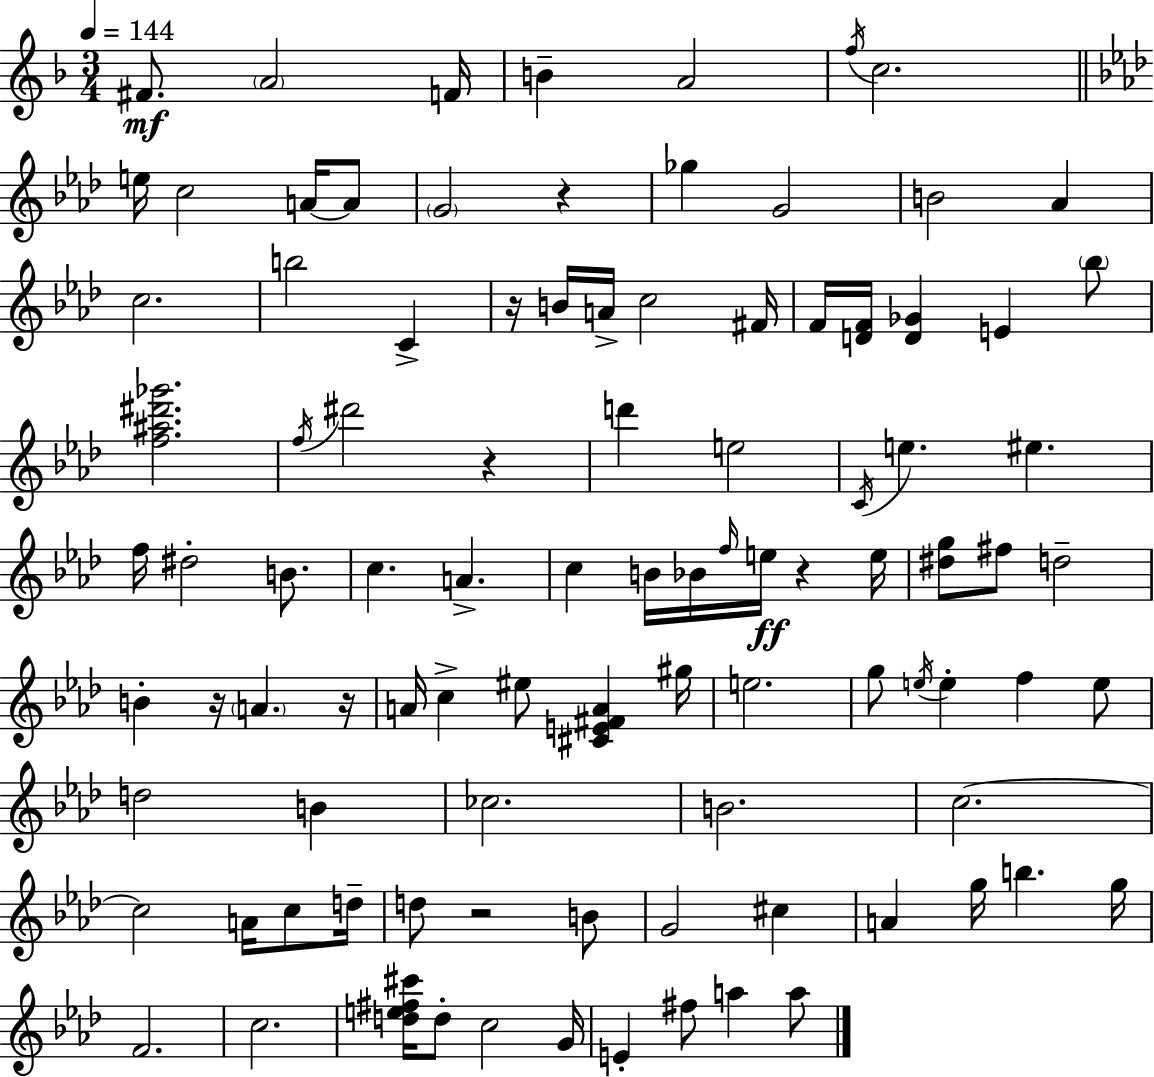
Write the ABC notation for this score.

X:1
T:
M:3/4
L:1/8
Q:1/4=144
K:F
!mf!^F3/2 A4 =F/2 | !tenuto!=B2 A4 | {/f/2} c6 ||
K:Ab
=e/2 c4 =A/2- =A | G4 z2 | _g2 =G4 | =B4 A2 |
c6 | =b4 !accent!C2 | z/2 =B/2 !accent!=A/2 c4 ^F/2 | F/2 [=DF]/2 [=D_G]2 =E2 b |
[f^a^d'_g']6 | {/f/2} ^d'4 z2 | =d'2 =e4 | {/C/2} =e3 ^e3 |
f/2 .^d4 =B3/2 | c3 !accent!=A3 | c2 =B/2 _B/2 {f/2} !ff!=e/2 z2 =e/2 | [^dg] ^f !tenuto!=d4 |
.=B2 z/2 =A3 z/2 | =A/2 !accent!c2 ^e [^C=E^F=A]2 ^g/2 | =e6 | g {/=e/2} .=e2 f2 =e |
=d4 =B2 | _c6 | =B6 | c6- |
c4 =A/2 c !tenuto!=d/2 | =d z4 =B | G4 ^c2 | =A2 g/2 =b3 g/2 |
F6 | c6 | [=d=e^f^c']/2 .=d =c4 G/2 | .=E2 ^f =a2 =a |]